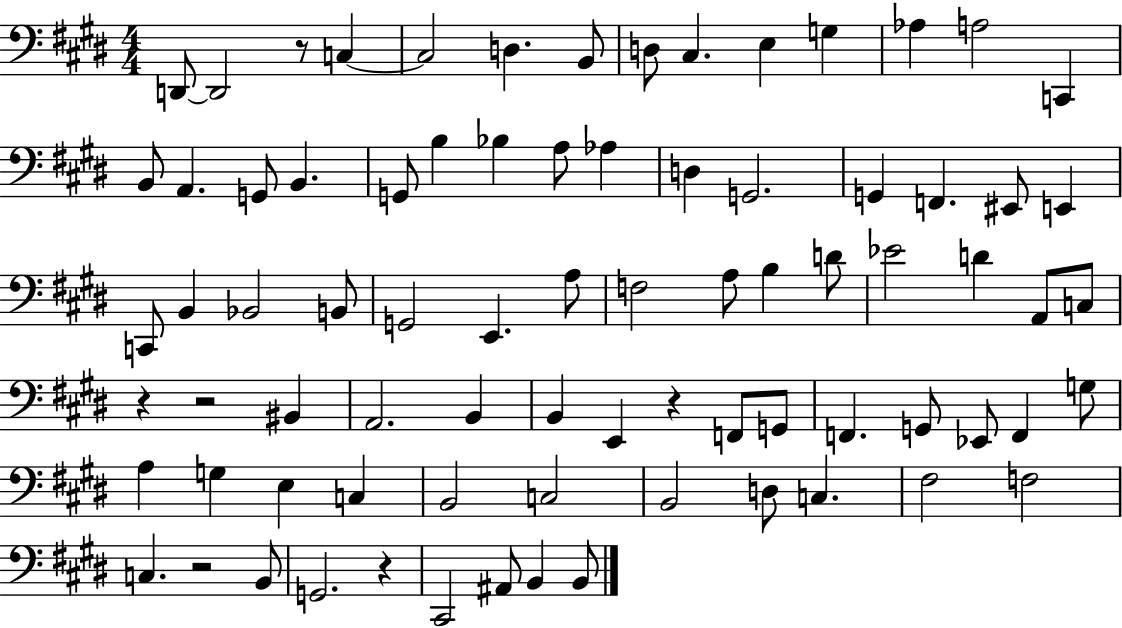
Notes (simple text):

D2/e D2/h R/e C3/q C3/h D3/q. B2/e D3/e C#3/q. E3/q G3/q Ab3/q A3/h C2/q B2/e A2/q. G2/e B2/q. G2/e B3/q Bb3/q A3/e Ab3/q D3/q G2/h. G2/q F2/q. E#2/e E2/q C2/e B2/q Bb2/h B2/e G2/h E2/q. A3/e F3/h A3/e B3/q D4/e Eb4/h D4/q A2/e C3/e R/q R/h B#2/q A2/h. B2/q B2/q E2/q R/q F2/e G2/e F2/q. G2/e Eb2/e F2/q G3/e A3/q G3/q E3/q C3/q B2/h C3/h B2/h D3/e C3/q. F#3/h F3/h C3/q. R/h B2/e G2/h. R/q C#2/h A#2/e B2/q B2/e